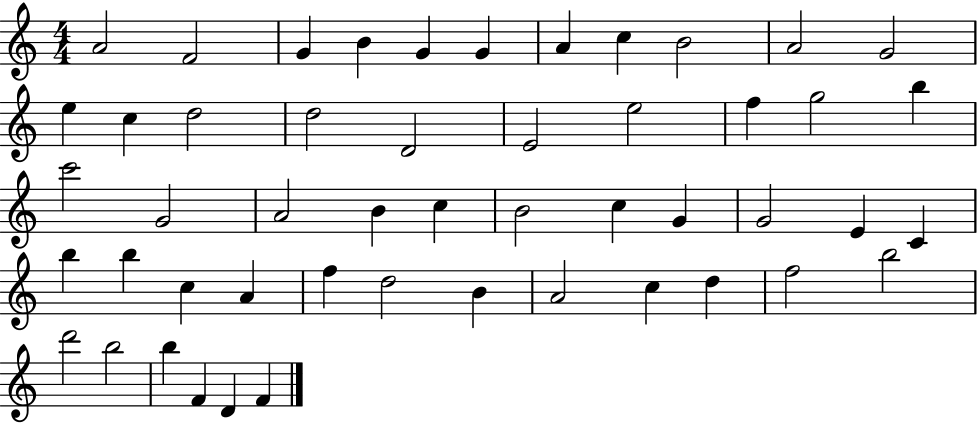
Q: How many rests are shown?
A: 0